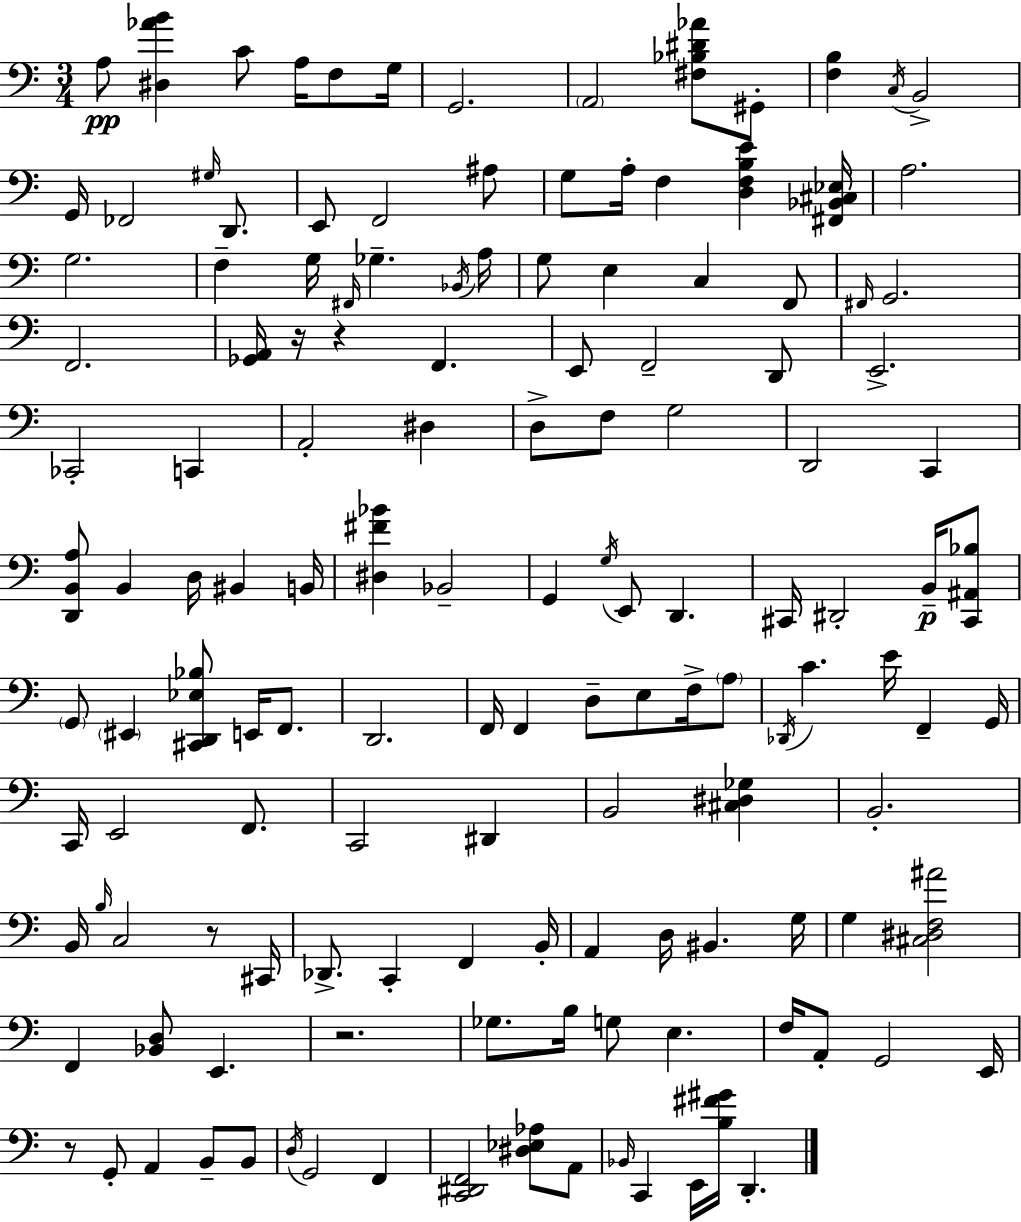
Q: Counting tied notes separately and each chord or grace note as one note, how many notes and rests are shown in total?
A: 140